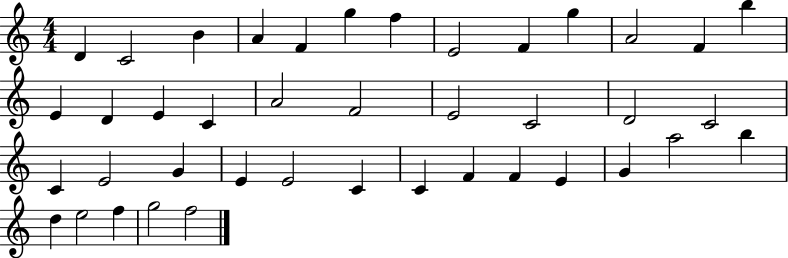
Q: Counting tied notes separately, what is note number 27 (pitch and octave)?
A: E4